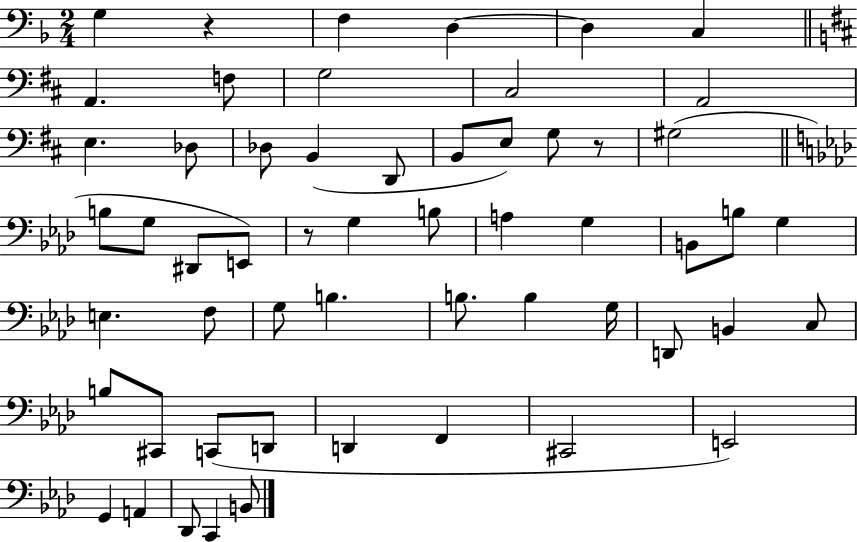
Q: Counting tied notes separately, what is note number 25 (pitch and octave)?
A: B3